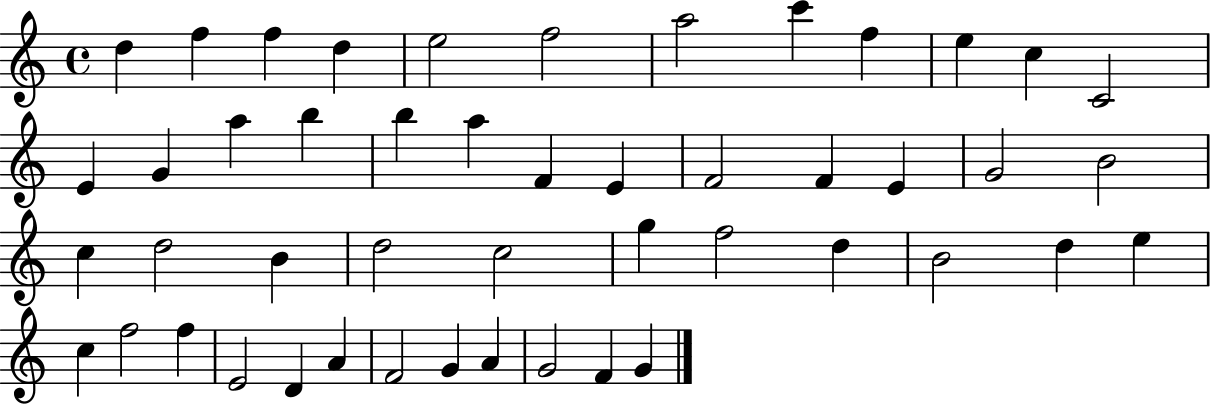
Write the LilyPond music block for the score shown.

{
  \clef treble
  \time 4/4
  \defaultTimeSignature
  \key c \major
  d''4 f''4 f''4 d''4 | e''2 f''2 | a''2 c'''4 f''4 | e''4 c''4 c'2 | \break e'4 g'4 a''4 b''4 | b''4 a''4 f'4 e'4 | f'2 f'4 e'4 | g'2 b'2 | \break c''4 d''2 b'4 | d''2 c''2 | g''4 f''2 d''4 | b'2 d''4 e''4 | \break c''4 f''2 f''4 | e'2 d'4 a'4 | f'2 g'4 a'4 | g'2 f'4 g'4 | \break \bar "|."
}